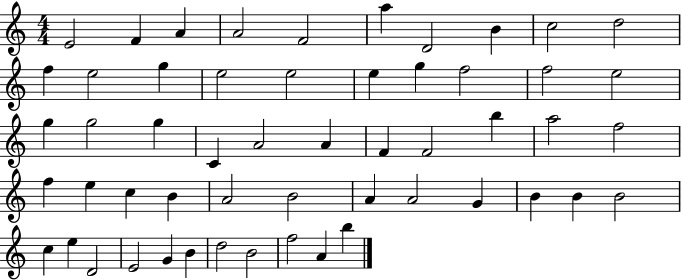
E4/h F4/q A4/q A4/h F4/h A5/q D4/h B4/q C5/h D5/h F5/q E5/h G5/q E5/h E5/h E5/q G5/q F5/h F5/h E5/h G5/q G5/h G5/q C4/q A4/h A4/q F4/q F4/h B5/q A5/h F5/h F5/q E5/q C5/q B4/q A4/h B4/h A4/q A4/h G4/q B4/q B4/q B4/h C5/q E5/q D4/h E4/h G4/q B4/q D5/h B4/h F5/h A4/q B5/q